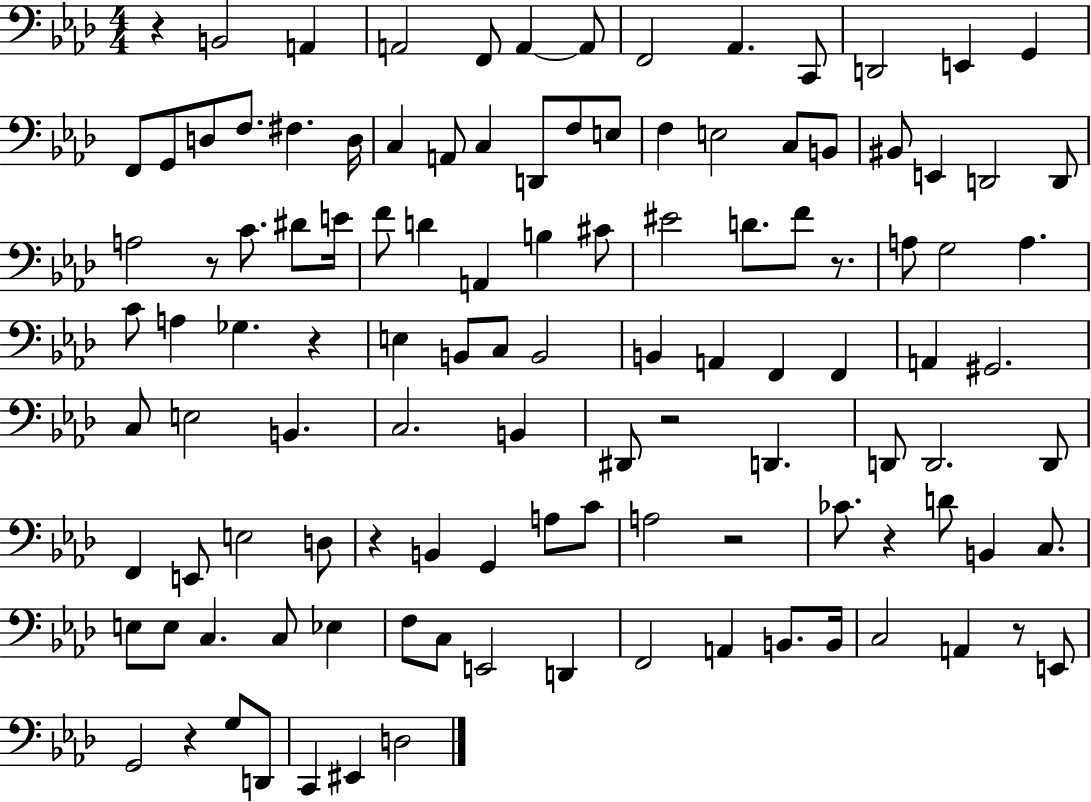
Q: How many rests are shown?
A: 10